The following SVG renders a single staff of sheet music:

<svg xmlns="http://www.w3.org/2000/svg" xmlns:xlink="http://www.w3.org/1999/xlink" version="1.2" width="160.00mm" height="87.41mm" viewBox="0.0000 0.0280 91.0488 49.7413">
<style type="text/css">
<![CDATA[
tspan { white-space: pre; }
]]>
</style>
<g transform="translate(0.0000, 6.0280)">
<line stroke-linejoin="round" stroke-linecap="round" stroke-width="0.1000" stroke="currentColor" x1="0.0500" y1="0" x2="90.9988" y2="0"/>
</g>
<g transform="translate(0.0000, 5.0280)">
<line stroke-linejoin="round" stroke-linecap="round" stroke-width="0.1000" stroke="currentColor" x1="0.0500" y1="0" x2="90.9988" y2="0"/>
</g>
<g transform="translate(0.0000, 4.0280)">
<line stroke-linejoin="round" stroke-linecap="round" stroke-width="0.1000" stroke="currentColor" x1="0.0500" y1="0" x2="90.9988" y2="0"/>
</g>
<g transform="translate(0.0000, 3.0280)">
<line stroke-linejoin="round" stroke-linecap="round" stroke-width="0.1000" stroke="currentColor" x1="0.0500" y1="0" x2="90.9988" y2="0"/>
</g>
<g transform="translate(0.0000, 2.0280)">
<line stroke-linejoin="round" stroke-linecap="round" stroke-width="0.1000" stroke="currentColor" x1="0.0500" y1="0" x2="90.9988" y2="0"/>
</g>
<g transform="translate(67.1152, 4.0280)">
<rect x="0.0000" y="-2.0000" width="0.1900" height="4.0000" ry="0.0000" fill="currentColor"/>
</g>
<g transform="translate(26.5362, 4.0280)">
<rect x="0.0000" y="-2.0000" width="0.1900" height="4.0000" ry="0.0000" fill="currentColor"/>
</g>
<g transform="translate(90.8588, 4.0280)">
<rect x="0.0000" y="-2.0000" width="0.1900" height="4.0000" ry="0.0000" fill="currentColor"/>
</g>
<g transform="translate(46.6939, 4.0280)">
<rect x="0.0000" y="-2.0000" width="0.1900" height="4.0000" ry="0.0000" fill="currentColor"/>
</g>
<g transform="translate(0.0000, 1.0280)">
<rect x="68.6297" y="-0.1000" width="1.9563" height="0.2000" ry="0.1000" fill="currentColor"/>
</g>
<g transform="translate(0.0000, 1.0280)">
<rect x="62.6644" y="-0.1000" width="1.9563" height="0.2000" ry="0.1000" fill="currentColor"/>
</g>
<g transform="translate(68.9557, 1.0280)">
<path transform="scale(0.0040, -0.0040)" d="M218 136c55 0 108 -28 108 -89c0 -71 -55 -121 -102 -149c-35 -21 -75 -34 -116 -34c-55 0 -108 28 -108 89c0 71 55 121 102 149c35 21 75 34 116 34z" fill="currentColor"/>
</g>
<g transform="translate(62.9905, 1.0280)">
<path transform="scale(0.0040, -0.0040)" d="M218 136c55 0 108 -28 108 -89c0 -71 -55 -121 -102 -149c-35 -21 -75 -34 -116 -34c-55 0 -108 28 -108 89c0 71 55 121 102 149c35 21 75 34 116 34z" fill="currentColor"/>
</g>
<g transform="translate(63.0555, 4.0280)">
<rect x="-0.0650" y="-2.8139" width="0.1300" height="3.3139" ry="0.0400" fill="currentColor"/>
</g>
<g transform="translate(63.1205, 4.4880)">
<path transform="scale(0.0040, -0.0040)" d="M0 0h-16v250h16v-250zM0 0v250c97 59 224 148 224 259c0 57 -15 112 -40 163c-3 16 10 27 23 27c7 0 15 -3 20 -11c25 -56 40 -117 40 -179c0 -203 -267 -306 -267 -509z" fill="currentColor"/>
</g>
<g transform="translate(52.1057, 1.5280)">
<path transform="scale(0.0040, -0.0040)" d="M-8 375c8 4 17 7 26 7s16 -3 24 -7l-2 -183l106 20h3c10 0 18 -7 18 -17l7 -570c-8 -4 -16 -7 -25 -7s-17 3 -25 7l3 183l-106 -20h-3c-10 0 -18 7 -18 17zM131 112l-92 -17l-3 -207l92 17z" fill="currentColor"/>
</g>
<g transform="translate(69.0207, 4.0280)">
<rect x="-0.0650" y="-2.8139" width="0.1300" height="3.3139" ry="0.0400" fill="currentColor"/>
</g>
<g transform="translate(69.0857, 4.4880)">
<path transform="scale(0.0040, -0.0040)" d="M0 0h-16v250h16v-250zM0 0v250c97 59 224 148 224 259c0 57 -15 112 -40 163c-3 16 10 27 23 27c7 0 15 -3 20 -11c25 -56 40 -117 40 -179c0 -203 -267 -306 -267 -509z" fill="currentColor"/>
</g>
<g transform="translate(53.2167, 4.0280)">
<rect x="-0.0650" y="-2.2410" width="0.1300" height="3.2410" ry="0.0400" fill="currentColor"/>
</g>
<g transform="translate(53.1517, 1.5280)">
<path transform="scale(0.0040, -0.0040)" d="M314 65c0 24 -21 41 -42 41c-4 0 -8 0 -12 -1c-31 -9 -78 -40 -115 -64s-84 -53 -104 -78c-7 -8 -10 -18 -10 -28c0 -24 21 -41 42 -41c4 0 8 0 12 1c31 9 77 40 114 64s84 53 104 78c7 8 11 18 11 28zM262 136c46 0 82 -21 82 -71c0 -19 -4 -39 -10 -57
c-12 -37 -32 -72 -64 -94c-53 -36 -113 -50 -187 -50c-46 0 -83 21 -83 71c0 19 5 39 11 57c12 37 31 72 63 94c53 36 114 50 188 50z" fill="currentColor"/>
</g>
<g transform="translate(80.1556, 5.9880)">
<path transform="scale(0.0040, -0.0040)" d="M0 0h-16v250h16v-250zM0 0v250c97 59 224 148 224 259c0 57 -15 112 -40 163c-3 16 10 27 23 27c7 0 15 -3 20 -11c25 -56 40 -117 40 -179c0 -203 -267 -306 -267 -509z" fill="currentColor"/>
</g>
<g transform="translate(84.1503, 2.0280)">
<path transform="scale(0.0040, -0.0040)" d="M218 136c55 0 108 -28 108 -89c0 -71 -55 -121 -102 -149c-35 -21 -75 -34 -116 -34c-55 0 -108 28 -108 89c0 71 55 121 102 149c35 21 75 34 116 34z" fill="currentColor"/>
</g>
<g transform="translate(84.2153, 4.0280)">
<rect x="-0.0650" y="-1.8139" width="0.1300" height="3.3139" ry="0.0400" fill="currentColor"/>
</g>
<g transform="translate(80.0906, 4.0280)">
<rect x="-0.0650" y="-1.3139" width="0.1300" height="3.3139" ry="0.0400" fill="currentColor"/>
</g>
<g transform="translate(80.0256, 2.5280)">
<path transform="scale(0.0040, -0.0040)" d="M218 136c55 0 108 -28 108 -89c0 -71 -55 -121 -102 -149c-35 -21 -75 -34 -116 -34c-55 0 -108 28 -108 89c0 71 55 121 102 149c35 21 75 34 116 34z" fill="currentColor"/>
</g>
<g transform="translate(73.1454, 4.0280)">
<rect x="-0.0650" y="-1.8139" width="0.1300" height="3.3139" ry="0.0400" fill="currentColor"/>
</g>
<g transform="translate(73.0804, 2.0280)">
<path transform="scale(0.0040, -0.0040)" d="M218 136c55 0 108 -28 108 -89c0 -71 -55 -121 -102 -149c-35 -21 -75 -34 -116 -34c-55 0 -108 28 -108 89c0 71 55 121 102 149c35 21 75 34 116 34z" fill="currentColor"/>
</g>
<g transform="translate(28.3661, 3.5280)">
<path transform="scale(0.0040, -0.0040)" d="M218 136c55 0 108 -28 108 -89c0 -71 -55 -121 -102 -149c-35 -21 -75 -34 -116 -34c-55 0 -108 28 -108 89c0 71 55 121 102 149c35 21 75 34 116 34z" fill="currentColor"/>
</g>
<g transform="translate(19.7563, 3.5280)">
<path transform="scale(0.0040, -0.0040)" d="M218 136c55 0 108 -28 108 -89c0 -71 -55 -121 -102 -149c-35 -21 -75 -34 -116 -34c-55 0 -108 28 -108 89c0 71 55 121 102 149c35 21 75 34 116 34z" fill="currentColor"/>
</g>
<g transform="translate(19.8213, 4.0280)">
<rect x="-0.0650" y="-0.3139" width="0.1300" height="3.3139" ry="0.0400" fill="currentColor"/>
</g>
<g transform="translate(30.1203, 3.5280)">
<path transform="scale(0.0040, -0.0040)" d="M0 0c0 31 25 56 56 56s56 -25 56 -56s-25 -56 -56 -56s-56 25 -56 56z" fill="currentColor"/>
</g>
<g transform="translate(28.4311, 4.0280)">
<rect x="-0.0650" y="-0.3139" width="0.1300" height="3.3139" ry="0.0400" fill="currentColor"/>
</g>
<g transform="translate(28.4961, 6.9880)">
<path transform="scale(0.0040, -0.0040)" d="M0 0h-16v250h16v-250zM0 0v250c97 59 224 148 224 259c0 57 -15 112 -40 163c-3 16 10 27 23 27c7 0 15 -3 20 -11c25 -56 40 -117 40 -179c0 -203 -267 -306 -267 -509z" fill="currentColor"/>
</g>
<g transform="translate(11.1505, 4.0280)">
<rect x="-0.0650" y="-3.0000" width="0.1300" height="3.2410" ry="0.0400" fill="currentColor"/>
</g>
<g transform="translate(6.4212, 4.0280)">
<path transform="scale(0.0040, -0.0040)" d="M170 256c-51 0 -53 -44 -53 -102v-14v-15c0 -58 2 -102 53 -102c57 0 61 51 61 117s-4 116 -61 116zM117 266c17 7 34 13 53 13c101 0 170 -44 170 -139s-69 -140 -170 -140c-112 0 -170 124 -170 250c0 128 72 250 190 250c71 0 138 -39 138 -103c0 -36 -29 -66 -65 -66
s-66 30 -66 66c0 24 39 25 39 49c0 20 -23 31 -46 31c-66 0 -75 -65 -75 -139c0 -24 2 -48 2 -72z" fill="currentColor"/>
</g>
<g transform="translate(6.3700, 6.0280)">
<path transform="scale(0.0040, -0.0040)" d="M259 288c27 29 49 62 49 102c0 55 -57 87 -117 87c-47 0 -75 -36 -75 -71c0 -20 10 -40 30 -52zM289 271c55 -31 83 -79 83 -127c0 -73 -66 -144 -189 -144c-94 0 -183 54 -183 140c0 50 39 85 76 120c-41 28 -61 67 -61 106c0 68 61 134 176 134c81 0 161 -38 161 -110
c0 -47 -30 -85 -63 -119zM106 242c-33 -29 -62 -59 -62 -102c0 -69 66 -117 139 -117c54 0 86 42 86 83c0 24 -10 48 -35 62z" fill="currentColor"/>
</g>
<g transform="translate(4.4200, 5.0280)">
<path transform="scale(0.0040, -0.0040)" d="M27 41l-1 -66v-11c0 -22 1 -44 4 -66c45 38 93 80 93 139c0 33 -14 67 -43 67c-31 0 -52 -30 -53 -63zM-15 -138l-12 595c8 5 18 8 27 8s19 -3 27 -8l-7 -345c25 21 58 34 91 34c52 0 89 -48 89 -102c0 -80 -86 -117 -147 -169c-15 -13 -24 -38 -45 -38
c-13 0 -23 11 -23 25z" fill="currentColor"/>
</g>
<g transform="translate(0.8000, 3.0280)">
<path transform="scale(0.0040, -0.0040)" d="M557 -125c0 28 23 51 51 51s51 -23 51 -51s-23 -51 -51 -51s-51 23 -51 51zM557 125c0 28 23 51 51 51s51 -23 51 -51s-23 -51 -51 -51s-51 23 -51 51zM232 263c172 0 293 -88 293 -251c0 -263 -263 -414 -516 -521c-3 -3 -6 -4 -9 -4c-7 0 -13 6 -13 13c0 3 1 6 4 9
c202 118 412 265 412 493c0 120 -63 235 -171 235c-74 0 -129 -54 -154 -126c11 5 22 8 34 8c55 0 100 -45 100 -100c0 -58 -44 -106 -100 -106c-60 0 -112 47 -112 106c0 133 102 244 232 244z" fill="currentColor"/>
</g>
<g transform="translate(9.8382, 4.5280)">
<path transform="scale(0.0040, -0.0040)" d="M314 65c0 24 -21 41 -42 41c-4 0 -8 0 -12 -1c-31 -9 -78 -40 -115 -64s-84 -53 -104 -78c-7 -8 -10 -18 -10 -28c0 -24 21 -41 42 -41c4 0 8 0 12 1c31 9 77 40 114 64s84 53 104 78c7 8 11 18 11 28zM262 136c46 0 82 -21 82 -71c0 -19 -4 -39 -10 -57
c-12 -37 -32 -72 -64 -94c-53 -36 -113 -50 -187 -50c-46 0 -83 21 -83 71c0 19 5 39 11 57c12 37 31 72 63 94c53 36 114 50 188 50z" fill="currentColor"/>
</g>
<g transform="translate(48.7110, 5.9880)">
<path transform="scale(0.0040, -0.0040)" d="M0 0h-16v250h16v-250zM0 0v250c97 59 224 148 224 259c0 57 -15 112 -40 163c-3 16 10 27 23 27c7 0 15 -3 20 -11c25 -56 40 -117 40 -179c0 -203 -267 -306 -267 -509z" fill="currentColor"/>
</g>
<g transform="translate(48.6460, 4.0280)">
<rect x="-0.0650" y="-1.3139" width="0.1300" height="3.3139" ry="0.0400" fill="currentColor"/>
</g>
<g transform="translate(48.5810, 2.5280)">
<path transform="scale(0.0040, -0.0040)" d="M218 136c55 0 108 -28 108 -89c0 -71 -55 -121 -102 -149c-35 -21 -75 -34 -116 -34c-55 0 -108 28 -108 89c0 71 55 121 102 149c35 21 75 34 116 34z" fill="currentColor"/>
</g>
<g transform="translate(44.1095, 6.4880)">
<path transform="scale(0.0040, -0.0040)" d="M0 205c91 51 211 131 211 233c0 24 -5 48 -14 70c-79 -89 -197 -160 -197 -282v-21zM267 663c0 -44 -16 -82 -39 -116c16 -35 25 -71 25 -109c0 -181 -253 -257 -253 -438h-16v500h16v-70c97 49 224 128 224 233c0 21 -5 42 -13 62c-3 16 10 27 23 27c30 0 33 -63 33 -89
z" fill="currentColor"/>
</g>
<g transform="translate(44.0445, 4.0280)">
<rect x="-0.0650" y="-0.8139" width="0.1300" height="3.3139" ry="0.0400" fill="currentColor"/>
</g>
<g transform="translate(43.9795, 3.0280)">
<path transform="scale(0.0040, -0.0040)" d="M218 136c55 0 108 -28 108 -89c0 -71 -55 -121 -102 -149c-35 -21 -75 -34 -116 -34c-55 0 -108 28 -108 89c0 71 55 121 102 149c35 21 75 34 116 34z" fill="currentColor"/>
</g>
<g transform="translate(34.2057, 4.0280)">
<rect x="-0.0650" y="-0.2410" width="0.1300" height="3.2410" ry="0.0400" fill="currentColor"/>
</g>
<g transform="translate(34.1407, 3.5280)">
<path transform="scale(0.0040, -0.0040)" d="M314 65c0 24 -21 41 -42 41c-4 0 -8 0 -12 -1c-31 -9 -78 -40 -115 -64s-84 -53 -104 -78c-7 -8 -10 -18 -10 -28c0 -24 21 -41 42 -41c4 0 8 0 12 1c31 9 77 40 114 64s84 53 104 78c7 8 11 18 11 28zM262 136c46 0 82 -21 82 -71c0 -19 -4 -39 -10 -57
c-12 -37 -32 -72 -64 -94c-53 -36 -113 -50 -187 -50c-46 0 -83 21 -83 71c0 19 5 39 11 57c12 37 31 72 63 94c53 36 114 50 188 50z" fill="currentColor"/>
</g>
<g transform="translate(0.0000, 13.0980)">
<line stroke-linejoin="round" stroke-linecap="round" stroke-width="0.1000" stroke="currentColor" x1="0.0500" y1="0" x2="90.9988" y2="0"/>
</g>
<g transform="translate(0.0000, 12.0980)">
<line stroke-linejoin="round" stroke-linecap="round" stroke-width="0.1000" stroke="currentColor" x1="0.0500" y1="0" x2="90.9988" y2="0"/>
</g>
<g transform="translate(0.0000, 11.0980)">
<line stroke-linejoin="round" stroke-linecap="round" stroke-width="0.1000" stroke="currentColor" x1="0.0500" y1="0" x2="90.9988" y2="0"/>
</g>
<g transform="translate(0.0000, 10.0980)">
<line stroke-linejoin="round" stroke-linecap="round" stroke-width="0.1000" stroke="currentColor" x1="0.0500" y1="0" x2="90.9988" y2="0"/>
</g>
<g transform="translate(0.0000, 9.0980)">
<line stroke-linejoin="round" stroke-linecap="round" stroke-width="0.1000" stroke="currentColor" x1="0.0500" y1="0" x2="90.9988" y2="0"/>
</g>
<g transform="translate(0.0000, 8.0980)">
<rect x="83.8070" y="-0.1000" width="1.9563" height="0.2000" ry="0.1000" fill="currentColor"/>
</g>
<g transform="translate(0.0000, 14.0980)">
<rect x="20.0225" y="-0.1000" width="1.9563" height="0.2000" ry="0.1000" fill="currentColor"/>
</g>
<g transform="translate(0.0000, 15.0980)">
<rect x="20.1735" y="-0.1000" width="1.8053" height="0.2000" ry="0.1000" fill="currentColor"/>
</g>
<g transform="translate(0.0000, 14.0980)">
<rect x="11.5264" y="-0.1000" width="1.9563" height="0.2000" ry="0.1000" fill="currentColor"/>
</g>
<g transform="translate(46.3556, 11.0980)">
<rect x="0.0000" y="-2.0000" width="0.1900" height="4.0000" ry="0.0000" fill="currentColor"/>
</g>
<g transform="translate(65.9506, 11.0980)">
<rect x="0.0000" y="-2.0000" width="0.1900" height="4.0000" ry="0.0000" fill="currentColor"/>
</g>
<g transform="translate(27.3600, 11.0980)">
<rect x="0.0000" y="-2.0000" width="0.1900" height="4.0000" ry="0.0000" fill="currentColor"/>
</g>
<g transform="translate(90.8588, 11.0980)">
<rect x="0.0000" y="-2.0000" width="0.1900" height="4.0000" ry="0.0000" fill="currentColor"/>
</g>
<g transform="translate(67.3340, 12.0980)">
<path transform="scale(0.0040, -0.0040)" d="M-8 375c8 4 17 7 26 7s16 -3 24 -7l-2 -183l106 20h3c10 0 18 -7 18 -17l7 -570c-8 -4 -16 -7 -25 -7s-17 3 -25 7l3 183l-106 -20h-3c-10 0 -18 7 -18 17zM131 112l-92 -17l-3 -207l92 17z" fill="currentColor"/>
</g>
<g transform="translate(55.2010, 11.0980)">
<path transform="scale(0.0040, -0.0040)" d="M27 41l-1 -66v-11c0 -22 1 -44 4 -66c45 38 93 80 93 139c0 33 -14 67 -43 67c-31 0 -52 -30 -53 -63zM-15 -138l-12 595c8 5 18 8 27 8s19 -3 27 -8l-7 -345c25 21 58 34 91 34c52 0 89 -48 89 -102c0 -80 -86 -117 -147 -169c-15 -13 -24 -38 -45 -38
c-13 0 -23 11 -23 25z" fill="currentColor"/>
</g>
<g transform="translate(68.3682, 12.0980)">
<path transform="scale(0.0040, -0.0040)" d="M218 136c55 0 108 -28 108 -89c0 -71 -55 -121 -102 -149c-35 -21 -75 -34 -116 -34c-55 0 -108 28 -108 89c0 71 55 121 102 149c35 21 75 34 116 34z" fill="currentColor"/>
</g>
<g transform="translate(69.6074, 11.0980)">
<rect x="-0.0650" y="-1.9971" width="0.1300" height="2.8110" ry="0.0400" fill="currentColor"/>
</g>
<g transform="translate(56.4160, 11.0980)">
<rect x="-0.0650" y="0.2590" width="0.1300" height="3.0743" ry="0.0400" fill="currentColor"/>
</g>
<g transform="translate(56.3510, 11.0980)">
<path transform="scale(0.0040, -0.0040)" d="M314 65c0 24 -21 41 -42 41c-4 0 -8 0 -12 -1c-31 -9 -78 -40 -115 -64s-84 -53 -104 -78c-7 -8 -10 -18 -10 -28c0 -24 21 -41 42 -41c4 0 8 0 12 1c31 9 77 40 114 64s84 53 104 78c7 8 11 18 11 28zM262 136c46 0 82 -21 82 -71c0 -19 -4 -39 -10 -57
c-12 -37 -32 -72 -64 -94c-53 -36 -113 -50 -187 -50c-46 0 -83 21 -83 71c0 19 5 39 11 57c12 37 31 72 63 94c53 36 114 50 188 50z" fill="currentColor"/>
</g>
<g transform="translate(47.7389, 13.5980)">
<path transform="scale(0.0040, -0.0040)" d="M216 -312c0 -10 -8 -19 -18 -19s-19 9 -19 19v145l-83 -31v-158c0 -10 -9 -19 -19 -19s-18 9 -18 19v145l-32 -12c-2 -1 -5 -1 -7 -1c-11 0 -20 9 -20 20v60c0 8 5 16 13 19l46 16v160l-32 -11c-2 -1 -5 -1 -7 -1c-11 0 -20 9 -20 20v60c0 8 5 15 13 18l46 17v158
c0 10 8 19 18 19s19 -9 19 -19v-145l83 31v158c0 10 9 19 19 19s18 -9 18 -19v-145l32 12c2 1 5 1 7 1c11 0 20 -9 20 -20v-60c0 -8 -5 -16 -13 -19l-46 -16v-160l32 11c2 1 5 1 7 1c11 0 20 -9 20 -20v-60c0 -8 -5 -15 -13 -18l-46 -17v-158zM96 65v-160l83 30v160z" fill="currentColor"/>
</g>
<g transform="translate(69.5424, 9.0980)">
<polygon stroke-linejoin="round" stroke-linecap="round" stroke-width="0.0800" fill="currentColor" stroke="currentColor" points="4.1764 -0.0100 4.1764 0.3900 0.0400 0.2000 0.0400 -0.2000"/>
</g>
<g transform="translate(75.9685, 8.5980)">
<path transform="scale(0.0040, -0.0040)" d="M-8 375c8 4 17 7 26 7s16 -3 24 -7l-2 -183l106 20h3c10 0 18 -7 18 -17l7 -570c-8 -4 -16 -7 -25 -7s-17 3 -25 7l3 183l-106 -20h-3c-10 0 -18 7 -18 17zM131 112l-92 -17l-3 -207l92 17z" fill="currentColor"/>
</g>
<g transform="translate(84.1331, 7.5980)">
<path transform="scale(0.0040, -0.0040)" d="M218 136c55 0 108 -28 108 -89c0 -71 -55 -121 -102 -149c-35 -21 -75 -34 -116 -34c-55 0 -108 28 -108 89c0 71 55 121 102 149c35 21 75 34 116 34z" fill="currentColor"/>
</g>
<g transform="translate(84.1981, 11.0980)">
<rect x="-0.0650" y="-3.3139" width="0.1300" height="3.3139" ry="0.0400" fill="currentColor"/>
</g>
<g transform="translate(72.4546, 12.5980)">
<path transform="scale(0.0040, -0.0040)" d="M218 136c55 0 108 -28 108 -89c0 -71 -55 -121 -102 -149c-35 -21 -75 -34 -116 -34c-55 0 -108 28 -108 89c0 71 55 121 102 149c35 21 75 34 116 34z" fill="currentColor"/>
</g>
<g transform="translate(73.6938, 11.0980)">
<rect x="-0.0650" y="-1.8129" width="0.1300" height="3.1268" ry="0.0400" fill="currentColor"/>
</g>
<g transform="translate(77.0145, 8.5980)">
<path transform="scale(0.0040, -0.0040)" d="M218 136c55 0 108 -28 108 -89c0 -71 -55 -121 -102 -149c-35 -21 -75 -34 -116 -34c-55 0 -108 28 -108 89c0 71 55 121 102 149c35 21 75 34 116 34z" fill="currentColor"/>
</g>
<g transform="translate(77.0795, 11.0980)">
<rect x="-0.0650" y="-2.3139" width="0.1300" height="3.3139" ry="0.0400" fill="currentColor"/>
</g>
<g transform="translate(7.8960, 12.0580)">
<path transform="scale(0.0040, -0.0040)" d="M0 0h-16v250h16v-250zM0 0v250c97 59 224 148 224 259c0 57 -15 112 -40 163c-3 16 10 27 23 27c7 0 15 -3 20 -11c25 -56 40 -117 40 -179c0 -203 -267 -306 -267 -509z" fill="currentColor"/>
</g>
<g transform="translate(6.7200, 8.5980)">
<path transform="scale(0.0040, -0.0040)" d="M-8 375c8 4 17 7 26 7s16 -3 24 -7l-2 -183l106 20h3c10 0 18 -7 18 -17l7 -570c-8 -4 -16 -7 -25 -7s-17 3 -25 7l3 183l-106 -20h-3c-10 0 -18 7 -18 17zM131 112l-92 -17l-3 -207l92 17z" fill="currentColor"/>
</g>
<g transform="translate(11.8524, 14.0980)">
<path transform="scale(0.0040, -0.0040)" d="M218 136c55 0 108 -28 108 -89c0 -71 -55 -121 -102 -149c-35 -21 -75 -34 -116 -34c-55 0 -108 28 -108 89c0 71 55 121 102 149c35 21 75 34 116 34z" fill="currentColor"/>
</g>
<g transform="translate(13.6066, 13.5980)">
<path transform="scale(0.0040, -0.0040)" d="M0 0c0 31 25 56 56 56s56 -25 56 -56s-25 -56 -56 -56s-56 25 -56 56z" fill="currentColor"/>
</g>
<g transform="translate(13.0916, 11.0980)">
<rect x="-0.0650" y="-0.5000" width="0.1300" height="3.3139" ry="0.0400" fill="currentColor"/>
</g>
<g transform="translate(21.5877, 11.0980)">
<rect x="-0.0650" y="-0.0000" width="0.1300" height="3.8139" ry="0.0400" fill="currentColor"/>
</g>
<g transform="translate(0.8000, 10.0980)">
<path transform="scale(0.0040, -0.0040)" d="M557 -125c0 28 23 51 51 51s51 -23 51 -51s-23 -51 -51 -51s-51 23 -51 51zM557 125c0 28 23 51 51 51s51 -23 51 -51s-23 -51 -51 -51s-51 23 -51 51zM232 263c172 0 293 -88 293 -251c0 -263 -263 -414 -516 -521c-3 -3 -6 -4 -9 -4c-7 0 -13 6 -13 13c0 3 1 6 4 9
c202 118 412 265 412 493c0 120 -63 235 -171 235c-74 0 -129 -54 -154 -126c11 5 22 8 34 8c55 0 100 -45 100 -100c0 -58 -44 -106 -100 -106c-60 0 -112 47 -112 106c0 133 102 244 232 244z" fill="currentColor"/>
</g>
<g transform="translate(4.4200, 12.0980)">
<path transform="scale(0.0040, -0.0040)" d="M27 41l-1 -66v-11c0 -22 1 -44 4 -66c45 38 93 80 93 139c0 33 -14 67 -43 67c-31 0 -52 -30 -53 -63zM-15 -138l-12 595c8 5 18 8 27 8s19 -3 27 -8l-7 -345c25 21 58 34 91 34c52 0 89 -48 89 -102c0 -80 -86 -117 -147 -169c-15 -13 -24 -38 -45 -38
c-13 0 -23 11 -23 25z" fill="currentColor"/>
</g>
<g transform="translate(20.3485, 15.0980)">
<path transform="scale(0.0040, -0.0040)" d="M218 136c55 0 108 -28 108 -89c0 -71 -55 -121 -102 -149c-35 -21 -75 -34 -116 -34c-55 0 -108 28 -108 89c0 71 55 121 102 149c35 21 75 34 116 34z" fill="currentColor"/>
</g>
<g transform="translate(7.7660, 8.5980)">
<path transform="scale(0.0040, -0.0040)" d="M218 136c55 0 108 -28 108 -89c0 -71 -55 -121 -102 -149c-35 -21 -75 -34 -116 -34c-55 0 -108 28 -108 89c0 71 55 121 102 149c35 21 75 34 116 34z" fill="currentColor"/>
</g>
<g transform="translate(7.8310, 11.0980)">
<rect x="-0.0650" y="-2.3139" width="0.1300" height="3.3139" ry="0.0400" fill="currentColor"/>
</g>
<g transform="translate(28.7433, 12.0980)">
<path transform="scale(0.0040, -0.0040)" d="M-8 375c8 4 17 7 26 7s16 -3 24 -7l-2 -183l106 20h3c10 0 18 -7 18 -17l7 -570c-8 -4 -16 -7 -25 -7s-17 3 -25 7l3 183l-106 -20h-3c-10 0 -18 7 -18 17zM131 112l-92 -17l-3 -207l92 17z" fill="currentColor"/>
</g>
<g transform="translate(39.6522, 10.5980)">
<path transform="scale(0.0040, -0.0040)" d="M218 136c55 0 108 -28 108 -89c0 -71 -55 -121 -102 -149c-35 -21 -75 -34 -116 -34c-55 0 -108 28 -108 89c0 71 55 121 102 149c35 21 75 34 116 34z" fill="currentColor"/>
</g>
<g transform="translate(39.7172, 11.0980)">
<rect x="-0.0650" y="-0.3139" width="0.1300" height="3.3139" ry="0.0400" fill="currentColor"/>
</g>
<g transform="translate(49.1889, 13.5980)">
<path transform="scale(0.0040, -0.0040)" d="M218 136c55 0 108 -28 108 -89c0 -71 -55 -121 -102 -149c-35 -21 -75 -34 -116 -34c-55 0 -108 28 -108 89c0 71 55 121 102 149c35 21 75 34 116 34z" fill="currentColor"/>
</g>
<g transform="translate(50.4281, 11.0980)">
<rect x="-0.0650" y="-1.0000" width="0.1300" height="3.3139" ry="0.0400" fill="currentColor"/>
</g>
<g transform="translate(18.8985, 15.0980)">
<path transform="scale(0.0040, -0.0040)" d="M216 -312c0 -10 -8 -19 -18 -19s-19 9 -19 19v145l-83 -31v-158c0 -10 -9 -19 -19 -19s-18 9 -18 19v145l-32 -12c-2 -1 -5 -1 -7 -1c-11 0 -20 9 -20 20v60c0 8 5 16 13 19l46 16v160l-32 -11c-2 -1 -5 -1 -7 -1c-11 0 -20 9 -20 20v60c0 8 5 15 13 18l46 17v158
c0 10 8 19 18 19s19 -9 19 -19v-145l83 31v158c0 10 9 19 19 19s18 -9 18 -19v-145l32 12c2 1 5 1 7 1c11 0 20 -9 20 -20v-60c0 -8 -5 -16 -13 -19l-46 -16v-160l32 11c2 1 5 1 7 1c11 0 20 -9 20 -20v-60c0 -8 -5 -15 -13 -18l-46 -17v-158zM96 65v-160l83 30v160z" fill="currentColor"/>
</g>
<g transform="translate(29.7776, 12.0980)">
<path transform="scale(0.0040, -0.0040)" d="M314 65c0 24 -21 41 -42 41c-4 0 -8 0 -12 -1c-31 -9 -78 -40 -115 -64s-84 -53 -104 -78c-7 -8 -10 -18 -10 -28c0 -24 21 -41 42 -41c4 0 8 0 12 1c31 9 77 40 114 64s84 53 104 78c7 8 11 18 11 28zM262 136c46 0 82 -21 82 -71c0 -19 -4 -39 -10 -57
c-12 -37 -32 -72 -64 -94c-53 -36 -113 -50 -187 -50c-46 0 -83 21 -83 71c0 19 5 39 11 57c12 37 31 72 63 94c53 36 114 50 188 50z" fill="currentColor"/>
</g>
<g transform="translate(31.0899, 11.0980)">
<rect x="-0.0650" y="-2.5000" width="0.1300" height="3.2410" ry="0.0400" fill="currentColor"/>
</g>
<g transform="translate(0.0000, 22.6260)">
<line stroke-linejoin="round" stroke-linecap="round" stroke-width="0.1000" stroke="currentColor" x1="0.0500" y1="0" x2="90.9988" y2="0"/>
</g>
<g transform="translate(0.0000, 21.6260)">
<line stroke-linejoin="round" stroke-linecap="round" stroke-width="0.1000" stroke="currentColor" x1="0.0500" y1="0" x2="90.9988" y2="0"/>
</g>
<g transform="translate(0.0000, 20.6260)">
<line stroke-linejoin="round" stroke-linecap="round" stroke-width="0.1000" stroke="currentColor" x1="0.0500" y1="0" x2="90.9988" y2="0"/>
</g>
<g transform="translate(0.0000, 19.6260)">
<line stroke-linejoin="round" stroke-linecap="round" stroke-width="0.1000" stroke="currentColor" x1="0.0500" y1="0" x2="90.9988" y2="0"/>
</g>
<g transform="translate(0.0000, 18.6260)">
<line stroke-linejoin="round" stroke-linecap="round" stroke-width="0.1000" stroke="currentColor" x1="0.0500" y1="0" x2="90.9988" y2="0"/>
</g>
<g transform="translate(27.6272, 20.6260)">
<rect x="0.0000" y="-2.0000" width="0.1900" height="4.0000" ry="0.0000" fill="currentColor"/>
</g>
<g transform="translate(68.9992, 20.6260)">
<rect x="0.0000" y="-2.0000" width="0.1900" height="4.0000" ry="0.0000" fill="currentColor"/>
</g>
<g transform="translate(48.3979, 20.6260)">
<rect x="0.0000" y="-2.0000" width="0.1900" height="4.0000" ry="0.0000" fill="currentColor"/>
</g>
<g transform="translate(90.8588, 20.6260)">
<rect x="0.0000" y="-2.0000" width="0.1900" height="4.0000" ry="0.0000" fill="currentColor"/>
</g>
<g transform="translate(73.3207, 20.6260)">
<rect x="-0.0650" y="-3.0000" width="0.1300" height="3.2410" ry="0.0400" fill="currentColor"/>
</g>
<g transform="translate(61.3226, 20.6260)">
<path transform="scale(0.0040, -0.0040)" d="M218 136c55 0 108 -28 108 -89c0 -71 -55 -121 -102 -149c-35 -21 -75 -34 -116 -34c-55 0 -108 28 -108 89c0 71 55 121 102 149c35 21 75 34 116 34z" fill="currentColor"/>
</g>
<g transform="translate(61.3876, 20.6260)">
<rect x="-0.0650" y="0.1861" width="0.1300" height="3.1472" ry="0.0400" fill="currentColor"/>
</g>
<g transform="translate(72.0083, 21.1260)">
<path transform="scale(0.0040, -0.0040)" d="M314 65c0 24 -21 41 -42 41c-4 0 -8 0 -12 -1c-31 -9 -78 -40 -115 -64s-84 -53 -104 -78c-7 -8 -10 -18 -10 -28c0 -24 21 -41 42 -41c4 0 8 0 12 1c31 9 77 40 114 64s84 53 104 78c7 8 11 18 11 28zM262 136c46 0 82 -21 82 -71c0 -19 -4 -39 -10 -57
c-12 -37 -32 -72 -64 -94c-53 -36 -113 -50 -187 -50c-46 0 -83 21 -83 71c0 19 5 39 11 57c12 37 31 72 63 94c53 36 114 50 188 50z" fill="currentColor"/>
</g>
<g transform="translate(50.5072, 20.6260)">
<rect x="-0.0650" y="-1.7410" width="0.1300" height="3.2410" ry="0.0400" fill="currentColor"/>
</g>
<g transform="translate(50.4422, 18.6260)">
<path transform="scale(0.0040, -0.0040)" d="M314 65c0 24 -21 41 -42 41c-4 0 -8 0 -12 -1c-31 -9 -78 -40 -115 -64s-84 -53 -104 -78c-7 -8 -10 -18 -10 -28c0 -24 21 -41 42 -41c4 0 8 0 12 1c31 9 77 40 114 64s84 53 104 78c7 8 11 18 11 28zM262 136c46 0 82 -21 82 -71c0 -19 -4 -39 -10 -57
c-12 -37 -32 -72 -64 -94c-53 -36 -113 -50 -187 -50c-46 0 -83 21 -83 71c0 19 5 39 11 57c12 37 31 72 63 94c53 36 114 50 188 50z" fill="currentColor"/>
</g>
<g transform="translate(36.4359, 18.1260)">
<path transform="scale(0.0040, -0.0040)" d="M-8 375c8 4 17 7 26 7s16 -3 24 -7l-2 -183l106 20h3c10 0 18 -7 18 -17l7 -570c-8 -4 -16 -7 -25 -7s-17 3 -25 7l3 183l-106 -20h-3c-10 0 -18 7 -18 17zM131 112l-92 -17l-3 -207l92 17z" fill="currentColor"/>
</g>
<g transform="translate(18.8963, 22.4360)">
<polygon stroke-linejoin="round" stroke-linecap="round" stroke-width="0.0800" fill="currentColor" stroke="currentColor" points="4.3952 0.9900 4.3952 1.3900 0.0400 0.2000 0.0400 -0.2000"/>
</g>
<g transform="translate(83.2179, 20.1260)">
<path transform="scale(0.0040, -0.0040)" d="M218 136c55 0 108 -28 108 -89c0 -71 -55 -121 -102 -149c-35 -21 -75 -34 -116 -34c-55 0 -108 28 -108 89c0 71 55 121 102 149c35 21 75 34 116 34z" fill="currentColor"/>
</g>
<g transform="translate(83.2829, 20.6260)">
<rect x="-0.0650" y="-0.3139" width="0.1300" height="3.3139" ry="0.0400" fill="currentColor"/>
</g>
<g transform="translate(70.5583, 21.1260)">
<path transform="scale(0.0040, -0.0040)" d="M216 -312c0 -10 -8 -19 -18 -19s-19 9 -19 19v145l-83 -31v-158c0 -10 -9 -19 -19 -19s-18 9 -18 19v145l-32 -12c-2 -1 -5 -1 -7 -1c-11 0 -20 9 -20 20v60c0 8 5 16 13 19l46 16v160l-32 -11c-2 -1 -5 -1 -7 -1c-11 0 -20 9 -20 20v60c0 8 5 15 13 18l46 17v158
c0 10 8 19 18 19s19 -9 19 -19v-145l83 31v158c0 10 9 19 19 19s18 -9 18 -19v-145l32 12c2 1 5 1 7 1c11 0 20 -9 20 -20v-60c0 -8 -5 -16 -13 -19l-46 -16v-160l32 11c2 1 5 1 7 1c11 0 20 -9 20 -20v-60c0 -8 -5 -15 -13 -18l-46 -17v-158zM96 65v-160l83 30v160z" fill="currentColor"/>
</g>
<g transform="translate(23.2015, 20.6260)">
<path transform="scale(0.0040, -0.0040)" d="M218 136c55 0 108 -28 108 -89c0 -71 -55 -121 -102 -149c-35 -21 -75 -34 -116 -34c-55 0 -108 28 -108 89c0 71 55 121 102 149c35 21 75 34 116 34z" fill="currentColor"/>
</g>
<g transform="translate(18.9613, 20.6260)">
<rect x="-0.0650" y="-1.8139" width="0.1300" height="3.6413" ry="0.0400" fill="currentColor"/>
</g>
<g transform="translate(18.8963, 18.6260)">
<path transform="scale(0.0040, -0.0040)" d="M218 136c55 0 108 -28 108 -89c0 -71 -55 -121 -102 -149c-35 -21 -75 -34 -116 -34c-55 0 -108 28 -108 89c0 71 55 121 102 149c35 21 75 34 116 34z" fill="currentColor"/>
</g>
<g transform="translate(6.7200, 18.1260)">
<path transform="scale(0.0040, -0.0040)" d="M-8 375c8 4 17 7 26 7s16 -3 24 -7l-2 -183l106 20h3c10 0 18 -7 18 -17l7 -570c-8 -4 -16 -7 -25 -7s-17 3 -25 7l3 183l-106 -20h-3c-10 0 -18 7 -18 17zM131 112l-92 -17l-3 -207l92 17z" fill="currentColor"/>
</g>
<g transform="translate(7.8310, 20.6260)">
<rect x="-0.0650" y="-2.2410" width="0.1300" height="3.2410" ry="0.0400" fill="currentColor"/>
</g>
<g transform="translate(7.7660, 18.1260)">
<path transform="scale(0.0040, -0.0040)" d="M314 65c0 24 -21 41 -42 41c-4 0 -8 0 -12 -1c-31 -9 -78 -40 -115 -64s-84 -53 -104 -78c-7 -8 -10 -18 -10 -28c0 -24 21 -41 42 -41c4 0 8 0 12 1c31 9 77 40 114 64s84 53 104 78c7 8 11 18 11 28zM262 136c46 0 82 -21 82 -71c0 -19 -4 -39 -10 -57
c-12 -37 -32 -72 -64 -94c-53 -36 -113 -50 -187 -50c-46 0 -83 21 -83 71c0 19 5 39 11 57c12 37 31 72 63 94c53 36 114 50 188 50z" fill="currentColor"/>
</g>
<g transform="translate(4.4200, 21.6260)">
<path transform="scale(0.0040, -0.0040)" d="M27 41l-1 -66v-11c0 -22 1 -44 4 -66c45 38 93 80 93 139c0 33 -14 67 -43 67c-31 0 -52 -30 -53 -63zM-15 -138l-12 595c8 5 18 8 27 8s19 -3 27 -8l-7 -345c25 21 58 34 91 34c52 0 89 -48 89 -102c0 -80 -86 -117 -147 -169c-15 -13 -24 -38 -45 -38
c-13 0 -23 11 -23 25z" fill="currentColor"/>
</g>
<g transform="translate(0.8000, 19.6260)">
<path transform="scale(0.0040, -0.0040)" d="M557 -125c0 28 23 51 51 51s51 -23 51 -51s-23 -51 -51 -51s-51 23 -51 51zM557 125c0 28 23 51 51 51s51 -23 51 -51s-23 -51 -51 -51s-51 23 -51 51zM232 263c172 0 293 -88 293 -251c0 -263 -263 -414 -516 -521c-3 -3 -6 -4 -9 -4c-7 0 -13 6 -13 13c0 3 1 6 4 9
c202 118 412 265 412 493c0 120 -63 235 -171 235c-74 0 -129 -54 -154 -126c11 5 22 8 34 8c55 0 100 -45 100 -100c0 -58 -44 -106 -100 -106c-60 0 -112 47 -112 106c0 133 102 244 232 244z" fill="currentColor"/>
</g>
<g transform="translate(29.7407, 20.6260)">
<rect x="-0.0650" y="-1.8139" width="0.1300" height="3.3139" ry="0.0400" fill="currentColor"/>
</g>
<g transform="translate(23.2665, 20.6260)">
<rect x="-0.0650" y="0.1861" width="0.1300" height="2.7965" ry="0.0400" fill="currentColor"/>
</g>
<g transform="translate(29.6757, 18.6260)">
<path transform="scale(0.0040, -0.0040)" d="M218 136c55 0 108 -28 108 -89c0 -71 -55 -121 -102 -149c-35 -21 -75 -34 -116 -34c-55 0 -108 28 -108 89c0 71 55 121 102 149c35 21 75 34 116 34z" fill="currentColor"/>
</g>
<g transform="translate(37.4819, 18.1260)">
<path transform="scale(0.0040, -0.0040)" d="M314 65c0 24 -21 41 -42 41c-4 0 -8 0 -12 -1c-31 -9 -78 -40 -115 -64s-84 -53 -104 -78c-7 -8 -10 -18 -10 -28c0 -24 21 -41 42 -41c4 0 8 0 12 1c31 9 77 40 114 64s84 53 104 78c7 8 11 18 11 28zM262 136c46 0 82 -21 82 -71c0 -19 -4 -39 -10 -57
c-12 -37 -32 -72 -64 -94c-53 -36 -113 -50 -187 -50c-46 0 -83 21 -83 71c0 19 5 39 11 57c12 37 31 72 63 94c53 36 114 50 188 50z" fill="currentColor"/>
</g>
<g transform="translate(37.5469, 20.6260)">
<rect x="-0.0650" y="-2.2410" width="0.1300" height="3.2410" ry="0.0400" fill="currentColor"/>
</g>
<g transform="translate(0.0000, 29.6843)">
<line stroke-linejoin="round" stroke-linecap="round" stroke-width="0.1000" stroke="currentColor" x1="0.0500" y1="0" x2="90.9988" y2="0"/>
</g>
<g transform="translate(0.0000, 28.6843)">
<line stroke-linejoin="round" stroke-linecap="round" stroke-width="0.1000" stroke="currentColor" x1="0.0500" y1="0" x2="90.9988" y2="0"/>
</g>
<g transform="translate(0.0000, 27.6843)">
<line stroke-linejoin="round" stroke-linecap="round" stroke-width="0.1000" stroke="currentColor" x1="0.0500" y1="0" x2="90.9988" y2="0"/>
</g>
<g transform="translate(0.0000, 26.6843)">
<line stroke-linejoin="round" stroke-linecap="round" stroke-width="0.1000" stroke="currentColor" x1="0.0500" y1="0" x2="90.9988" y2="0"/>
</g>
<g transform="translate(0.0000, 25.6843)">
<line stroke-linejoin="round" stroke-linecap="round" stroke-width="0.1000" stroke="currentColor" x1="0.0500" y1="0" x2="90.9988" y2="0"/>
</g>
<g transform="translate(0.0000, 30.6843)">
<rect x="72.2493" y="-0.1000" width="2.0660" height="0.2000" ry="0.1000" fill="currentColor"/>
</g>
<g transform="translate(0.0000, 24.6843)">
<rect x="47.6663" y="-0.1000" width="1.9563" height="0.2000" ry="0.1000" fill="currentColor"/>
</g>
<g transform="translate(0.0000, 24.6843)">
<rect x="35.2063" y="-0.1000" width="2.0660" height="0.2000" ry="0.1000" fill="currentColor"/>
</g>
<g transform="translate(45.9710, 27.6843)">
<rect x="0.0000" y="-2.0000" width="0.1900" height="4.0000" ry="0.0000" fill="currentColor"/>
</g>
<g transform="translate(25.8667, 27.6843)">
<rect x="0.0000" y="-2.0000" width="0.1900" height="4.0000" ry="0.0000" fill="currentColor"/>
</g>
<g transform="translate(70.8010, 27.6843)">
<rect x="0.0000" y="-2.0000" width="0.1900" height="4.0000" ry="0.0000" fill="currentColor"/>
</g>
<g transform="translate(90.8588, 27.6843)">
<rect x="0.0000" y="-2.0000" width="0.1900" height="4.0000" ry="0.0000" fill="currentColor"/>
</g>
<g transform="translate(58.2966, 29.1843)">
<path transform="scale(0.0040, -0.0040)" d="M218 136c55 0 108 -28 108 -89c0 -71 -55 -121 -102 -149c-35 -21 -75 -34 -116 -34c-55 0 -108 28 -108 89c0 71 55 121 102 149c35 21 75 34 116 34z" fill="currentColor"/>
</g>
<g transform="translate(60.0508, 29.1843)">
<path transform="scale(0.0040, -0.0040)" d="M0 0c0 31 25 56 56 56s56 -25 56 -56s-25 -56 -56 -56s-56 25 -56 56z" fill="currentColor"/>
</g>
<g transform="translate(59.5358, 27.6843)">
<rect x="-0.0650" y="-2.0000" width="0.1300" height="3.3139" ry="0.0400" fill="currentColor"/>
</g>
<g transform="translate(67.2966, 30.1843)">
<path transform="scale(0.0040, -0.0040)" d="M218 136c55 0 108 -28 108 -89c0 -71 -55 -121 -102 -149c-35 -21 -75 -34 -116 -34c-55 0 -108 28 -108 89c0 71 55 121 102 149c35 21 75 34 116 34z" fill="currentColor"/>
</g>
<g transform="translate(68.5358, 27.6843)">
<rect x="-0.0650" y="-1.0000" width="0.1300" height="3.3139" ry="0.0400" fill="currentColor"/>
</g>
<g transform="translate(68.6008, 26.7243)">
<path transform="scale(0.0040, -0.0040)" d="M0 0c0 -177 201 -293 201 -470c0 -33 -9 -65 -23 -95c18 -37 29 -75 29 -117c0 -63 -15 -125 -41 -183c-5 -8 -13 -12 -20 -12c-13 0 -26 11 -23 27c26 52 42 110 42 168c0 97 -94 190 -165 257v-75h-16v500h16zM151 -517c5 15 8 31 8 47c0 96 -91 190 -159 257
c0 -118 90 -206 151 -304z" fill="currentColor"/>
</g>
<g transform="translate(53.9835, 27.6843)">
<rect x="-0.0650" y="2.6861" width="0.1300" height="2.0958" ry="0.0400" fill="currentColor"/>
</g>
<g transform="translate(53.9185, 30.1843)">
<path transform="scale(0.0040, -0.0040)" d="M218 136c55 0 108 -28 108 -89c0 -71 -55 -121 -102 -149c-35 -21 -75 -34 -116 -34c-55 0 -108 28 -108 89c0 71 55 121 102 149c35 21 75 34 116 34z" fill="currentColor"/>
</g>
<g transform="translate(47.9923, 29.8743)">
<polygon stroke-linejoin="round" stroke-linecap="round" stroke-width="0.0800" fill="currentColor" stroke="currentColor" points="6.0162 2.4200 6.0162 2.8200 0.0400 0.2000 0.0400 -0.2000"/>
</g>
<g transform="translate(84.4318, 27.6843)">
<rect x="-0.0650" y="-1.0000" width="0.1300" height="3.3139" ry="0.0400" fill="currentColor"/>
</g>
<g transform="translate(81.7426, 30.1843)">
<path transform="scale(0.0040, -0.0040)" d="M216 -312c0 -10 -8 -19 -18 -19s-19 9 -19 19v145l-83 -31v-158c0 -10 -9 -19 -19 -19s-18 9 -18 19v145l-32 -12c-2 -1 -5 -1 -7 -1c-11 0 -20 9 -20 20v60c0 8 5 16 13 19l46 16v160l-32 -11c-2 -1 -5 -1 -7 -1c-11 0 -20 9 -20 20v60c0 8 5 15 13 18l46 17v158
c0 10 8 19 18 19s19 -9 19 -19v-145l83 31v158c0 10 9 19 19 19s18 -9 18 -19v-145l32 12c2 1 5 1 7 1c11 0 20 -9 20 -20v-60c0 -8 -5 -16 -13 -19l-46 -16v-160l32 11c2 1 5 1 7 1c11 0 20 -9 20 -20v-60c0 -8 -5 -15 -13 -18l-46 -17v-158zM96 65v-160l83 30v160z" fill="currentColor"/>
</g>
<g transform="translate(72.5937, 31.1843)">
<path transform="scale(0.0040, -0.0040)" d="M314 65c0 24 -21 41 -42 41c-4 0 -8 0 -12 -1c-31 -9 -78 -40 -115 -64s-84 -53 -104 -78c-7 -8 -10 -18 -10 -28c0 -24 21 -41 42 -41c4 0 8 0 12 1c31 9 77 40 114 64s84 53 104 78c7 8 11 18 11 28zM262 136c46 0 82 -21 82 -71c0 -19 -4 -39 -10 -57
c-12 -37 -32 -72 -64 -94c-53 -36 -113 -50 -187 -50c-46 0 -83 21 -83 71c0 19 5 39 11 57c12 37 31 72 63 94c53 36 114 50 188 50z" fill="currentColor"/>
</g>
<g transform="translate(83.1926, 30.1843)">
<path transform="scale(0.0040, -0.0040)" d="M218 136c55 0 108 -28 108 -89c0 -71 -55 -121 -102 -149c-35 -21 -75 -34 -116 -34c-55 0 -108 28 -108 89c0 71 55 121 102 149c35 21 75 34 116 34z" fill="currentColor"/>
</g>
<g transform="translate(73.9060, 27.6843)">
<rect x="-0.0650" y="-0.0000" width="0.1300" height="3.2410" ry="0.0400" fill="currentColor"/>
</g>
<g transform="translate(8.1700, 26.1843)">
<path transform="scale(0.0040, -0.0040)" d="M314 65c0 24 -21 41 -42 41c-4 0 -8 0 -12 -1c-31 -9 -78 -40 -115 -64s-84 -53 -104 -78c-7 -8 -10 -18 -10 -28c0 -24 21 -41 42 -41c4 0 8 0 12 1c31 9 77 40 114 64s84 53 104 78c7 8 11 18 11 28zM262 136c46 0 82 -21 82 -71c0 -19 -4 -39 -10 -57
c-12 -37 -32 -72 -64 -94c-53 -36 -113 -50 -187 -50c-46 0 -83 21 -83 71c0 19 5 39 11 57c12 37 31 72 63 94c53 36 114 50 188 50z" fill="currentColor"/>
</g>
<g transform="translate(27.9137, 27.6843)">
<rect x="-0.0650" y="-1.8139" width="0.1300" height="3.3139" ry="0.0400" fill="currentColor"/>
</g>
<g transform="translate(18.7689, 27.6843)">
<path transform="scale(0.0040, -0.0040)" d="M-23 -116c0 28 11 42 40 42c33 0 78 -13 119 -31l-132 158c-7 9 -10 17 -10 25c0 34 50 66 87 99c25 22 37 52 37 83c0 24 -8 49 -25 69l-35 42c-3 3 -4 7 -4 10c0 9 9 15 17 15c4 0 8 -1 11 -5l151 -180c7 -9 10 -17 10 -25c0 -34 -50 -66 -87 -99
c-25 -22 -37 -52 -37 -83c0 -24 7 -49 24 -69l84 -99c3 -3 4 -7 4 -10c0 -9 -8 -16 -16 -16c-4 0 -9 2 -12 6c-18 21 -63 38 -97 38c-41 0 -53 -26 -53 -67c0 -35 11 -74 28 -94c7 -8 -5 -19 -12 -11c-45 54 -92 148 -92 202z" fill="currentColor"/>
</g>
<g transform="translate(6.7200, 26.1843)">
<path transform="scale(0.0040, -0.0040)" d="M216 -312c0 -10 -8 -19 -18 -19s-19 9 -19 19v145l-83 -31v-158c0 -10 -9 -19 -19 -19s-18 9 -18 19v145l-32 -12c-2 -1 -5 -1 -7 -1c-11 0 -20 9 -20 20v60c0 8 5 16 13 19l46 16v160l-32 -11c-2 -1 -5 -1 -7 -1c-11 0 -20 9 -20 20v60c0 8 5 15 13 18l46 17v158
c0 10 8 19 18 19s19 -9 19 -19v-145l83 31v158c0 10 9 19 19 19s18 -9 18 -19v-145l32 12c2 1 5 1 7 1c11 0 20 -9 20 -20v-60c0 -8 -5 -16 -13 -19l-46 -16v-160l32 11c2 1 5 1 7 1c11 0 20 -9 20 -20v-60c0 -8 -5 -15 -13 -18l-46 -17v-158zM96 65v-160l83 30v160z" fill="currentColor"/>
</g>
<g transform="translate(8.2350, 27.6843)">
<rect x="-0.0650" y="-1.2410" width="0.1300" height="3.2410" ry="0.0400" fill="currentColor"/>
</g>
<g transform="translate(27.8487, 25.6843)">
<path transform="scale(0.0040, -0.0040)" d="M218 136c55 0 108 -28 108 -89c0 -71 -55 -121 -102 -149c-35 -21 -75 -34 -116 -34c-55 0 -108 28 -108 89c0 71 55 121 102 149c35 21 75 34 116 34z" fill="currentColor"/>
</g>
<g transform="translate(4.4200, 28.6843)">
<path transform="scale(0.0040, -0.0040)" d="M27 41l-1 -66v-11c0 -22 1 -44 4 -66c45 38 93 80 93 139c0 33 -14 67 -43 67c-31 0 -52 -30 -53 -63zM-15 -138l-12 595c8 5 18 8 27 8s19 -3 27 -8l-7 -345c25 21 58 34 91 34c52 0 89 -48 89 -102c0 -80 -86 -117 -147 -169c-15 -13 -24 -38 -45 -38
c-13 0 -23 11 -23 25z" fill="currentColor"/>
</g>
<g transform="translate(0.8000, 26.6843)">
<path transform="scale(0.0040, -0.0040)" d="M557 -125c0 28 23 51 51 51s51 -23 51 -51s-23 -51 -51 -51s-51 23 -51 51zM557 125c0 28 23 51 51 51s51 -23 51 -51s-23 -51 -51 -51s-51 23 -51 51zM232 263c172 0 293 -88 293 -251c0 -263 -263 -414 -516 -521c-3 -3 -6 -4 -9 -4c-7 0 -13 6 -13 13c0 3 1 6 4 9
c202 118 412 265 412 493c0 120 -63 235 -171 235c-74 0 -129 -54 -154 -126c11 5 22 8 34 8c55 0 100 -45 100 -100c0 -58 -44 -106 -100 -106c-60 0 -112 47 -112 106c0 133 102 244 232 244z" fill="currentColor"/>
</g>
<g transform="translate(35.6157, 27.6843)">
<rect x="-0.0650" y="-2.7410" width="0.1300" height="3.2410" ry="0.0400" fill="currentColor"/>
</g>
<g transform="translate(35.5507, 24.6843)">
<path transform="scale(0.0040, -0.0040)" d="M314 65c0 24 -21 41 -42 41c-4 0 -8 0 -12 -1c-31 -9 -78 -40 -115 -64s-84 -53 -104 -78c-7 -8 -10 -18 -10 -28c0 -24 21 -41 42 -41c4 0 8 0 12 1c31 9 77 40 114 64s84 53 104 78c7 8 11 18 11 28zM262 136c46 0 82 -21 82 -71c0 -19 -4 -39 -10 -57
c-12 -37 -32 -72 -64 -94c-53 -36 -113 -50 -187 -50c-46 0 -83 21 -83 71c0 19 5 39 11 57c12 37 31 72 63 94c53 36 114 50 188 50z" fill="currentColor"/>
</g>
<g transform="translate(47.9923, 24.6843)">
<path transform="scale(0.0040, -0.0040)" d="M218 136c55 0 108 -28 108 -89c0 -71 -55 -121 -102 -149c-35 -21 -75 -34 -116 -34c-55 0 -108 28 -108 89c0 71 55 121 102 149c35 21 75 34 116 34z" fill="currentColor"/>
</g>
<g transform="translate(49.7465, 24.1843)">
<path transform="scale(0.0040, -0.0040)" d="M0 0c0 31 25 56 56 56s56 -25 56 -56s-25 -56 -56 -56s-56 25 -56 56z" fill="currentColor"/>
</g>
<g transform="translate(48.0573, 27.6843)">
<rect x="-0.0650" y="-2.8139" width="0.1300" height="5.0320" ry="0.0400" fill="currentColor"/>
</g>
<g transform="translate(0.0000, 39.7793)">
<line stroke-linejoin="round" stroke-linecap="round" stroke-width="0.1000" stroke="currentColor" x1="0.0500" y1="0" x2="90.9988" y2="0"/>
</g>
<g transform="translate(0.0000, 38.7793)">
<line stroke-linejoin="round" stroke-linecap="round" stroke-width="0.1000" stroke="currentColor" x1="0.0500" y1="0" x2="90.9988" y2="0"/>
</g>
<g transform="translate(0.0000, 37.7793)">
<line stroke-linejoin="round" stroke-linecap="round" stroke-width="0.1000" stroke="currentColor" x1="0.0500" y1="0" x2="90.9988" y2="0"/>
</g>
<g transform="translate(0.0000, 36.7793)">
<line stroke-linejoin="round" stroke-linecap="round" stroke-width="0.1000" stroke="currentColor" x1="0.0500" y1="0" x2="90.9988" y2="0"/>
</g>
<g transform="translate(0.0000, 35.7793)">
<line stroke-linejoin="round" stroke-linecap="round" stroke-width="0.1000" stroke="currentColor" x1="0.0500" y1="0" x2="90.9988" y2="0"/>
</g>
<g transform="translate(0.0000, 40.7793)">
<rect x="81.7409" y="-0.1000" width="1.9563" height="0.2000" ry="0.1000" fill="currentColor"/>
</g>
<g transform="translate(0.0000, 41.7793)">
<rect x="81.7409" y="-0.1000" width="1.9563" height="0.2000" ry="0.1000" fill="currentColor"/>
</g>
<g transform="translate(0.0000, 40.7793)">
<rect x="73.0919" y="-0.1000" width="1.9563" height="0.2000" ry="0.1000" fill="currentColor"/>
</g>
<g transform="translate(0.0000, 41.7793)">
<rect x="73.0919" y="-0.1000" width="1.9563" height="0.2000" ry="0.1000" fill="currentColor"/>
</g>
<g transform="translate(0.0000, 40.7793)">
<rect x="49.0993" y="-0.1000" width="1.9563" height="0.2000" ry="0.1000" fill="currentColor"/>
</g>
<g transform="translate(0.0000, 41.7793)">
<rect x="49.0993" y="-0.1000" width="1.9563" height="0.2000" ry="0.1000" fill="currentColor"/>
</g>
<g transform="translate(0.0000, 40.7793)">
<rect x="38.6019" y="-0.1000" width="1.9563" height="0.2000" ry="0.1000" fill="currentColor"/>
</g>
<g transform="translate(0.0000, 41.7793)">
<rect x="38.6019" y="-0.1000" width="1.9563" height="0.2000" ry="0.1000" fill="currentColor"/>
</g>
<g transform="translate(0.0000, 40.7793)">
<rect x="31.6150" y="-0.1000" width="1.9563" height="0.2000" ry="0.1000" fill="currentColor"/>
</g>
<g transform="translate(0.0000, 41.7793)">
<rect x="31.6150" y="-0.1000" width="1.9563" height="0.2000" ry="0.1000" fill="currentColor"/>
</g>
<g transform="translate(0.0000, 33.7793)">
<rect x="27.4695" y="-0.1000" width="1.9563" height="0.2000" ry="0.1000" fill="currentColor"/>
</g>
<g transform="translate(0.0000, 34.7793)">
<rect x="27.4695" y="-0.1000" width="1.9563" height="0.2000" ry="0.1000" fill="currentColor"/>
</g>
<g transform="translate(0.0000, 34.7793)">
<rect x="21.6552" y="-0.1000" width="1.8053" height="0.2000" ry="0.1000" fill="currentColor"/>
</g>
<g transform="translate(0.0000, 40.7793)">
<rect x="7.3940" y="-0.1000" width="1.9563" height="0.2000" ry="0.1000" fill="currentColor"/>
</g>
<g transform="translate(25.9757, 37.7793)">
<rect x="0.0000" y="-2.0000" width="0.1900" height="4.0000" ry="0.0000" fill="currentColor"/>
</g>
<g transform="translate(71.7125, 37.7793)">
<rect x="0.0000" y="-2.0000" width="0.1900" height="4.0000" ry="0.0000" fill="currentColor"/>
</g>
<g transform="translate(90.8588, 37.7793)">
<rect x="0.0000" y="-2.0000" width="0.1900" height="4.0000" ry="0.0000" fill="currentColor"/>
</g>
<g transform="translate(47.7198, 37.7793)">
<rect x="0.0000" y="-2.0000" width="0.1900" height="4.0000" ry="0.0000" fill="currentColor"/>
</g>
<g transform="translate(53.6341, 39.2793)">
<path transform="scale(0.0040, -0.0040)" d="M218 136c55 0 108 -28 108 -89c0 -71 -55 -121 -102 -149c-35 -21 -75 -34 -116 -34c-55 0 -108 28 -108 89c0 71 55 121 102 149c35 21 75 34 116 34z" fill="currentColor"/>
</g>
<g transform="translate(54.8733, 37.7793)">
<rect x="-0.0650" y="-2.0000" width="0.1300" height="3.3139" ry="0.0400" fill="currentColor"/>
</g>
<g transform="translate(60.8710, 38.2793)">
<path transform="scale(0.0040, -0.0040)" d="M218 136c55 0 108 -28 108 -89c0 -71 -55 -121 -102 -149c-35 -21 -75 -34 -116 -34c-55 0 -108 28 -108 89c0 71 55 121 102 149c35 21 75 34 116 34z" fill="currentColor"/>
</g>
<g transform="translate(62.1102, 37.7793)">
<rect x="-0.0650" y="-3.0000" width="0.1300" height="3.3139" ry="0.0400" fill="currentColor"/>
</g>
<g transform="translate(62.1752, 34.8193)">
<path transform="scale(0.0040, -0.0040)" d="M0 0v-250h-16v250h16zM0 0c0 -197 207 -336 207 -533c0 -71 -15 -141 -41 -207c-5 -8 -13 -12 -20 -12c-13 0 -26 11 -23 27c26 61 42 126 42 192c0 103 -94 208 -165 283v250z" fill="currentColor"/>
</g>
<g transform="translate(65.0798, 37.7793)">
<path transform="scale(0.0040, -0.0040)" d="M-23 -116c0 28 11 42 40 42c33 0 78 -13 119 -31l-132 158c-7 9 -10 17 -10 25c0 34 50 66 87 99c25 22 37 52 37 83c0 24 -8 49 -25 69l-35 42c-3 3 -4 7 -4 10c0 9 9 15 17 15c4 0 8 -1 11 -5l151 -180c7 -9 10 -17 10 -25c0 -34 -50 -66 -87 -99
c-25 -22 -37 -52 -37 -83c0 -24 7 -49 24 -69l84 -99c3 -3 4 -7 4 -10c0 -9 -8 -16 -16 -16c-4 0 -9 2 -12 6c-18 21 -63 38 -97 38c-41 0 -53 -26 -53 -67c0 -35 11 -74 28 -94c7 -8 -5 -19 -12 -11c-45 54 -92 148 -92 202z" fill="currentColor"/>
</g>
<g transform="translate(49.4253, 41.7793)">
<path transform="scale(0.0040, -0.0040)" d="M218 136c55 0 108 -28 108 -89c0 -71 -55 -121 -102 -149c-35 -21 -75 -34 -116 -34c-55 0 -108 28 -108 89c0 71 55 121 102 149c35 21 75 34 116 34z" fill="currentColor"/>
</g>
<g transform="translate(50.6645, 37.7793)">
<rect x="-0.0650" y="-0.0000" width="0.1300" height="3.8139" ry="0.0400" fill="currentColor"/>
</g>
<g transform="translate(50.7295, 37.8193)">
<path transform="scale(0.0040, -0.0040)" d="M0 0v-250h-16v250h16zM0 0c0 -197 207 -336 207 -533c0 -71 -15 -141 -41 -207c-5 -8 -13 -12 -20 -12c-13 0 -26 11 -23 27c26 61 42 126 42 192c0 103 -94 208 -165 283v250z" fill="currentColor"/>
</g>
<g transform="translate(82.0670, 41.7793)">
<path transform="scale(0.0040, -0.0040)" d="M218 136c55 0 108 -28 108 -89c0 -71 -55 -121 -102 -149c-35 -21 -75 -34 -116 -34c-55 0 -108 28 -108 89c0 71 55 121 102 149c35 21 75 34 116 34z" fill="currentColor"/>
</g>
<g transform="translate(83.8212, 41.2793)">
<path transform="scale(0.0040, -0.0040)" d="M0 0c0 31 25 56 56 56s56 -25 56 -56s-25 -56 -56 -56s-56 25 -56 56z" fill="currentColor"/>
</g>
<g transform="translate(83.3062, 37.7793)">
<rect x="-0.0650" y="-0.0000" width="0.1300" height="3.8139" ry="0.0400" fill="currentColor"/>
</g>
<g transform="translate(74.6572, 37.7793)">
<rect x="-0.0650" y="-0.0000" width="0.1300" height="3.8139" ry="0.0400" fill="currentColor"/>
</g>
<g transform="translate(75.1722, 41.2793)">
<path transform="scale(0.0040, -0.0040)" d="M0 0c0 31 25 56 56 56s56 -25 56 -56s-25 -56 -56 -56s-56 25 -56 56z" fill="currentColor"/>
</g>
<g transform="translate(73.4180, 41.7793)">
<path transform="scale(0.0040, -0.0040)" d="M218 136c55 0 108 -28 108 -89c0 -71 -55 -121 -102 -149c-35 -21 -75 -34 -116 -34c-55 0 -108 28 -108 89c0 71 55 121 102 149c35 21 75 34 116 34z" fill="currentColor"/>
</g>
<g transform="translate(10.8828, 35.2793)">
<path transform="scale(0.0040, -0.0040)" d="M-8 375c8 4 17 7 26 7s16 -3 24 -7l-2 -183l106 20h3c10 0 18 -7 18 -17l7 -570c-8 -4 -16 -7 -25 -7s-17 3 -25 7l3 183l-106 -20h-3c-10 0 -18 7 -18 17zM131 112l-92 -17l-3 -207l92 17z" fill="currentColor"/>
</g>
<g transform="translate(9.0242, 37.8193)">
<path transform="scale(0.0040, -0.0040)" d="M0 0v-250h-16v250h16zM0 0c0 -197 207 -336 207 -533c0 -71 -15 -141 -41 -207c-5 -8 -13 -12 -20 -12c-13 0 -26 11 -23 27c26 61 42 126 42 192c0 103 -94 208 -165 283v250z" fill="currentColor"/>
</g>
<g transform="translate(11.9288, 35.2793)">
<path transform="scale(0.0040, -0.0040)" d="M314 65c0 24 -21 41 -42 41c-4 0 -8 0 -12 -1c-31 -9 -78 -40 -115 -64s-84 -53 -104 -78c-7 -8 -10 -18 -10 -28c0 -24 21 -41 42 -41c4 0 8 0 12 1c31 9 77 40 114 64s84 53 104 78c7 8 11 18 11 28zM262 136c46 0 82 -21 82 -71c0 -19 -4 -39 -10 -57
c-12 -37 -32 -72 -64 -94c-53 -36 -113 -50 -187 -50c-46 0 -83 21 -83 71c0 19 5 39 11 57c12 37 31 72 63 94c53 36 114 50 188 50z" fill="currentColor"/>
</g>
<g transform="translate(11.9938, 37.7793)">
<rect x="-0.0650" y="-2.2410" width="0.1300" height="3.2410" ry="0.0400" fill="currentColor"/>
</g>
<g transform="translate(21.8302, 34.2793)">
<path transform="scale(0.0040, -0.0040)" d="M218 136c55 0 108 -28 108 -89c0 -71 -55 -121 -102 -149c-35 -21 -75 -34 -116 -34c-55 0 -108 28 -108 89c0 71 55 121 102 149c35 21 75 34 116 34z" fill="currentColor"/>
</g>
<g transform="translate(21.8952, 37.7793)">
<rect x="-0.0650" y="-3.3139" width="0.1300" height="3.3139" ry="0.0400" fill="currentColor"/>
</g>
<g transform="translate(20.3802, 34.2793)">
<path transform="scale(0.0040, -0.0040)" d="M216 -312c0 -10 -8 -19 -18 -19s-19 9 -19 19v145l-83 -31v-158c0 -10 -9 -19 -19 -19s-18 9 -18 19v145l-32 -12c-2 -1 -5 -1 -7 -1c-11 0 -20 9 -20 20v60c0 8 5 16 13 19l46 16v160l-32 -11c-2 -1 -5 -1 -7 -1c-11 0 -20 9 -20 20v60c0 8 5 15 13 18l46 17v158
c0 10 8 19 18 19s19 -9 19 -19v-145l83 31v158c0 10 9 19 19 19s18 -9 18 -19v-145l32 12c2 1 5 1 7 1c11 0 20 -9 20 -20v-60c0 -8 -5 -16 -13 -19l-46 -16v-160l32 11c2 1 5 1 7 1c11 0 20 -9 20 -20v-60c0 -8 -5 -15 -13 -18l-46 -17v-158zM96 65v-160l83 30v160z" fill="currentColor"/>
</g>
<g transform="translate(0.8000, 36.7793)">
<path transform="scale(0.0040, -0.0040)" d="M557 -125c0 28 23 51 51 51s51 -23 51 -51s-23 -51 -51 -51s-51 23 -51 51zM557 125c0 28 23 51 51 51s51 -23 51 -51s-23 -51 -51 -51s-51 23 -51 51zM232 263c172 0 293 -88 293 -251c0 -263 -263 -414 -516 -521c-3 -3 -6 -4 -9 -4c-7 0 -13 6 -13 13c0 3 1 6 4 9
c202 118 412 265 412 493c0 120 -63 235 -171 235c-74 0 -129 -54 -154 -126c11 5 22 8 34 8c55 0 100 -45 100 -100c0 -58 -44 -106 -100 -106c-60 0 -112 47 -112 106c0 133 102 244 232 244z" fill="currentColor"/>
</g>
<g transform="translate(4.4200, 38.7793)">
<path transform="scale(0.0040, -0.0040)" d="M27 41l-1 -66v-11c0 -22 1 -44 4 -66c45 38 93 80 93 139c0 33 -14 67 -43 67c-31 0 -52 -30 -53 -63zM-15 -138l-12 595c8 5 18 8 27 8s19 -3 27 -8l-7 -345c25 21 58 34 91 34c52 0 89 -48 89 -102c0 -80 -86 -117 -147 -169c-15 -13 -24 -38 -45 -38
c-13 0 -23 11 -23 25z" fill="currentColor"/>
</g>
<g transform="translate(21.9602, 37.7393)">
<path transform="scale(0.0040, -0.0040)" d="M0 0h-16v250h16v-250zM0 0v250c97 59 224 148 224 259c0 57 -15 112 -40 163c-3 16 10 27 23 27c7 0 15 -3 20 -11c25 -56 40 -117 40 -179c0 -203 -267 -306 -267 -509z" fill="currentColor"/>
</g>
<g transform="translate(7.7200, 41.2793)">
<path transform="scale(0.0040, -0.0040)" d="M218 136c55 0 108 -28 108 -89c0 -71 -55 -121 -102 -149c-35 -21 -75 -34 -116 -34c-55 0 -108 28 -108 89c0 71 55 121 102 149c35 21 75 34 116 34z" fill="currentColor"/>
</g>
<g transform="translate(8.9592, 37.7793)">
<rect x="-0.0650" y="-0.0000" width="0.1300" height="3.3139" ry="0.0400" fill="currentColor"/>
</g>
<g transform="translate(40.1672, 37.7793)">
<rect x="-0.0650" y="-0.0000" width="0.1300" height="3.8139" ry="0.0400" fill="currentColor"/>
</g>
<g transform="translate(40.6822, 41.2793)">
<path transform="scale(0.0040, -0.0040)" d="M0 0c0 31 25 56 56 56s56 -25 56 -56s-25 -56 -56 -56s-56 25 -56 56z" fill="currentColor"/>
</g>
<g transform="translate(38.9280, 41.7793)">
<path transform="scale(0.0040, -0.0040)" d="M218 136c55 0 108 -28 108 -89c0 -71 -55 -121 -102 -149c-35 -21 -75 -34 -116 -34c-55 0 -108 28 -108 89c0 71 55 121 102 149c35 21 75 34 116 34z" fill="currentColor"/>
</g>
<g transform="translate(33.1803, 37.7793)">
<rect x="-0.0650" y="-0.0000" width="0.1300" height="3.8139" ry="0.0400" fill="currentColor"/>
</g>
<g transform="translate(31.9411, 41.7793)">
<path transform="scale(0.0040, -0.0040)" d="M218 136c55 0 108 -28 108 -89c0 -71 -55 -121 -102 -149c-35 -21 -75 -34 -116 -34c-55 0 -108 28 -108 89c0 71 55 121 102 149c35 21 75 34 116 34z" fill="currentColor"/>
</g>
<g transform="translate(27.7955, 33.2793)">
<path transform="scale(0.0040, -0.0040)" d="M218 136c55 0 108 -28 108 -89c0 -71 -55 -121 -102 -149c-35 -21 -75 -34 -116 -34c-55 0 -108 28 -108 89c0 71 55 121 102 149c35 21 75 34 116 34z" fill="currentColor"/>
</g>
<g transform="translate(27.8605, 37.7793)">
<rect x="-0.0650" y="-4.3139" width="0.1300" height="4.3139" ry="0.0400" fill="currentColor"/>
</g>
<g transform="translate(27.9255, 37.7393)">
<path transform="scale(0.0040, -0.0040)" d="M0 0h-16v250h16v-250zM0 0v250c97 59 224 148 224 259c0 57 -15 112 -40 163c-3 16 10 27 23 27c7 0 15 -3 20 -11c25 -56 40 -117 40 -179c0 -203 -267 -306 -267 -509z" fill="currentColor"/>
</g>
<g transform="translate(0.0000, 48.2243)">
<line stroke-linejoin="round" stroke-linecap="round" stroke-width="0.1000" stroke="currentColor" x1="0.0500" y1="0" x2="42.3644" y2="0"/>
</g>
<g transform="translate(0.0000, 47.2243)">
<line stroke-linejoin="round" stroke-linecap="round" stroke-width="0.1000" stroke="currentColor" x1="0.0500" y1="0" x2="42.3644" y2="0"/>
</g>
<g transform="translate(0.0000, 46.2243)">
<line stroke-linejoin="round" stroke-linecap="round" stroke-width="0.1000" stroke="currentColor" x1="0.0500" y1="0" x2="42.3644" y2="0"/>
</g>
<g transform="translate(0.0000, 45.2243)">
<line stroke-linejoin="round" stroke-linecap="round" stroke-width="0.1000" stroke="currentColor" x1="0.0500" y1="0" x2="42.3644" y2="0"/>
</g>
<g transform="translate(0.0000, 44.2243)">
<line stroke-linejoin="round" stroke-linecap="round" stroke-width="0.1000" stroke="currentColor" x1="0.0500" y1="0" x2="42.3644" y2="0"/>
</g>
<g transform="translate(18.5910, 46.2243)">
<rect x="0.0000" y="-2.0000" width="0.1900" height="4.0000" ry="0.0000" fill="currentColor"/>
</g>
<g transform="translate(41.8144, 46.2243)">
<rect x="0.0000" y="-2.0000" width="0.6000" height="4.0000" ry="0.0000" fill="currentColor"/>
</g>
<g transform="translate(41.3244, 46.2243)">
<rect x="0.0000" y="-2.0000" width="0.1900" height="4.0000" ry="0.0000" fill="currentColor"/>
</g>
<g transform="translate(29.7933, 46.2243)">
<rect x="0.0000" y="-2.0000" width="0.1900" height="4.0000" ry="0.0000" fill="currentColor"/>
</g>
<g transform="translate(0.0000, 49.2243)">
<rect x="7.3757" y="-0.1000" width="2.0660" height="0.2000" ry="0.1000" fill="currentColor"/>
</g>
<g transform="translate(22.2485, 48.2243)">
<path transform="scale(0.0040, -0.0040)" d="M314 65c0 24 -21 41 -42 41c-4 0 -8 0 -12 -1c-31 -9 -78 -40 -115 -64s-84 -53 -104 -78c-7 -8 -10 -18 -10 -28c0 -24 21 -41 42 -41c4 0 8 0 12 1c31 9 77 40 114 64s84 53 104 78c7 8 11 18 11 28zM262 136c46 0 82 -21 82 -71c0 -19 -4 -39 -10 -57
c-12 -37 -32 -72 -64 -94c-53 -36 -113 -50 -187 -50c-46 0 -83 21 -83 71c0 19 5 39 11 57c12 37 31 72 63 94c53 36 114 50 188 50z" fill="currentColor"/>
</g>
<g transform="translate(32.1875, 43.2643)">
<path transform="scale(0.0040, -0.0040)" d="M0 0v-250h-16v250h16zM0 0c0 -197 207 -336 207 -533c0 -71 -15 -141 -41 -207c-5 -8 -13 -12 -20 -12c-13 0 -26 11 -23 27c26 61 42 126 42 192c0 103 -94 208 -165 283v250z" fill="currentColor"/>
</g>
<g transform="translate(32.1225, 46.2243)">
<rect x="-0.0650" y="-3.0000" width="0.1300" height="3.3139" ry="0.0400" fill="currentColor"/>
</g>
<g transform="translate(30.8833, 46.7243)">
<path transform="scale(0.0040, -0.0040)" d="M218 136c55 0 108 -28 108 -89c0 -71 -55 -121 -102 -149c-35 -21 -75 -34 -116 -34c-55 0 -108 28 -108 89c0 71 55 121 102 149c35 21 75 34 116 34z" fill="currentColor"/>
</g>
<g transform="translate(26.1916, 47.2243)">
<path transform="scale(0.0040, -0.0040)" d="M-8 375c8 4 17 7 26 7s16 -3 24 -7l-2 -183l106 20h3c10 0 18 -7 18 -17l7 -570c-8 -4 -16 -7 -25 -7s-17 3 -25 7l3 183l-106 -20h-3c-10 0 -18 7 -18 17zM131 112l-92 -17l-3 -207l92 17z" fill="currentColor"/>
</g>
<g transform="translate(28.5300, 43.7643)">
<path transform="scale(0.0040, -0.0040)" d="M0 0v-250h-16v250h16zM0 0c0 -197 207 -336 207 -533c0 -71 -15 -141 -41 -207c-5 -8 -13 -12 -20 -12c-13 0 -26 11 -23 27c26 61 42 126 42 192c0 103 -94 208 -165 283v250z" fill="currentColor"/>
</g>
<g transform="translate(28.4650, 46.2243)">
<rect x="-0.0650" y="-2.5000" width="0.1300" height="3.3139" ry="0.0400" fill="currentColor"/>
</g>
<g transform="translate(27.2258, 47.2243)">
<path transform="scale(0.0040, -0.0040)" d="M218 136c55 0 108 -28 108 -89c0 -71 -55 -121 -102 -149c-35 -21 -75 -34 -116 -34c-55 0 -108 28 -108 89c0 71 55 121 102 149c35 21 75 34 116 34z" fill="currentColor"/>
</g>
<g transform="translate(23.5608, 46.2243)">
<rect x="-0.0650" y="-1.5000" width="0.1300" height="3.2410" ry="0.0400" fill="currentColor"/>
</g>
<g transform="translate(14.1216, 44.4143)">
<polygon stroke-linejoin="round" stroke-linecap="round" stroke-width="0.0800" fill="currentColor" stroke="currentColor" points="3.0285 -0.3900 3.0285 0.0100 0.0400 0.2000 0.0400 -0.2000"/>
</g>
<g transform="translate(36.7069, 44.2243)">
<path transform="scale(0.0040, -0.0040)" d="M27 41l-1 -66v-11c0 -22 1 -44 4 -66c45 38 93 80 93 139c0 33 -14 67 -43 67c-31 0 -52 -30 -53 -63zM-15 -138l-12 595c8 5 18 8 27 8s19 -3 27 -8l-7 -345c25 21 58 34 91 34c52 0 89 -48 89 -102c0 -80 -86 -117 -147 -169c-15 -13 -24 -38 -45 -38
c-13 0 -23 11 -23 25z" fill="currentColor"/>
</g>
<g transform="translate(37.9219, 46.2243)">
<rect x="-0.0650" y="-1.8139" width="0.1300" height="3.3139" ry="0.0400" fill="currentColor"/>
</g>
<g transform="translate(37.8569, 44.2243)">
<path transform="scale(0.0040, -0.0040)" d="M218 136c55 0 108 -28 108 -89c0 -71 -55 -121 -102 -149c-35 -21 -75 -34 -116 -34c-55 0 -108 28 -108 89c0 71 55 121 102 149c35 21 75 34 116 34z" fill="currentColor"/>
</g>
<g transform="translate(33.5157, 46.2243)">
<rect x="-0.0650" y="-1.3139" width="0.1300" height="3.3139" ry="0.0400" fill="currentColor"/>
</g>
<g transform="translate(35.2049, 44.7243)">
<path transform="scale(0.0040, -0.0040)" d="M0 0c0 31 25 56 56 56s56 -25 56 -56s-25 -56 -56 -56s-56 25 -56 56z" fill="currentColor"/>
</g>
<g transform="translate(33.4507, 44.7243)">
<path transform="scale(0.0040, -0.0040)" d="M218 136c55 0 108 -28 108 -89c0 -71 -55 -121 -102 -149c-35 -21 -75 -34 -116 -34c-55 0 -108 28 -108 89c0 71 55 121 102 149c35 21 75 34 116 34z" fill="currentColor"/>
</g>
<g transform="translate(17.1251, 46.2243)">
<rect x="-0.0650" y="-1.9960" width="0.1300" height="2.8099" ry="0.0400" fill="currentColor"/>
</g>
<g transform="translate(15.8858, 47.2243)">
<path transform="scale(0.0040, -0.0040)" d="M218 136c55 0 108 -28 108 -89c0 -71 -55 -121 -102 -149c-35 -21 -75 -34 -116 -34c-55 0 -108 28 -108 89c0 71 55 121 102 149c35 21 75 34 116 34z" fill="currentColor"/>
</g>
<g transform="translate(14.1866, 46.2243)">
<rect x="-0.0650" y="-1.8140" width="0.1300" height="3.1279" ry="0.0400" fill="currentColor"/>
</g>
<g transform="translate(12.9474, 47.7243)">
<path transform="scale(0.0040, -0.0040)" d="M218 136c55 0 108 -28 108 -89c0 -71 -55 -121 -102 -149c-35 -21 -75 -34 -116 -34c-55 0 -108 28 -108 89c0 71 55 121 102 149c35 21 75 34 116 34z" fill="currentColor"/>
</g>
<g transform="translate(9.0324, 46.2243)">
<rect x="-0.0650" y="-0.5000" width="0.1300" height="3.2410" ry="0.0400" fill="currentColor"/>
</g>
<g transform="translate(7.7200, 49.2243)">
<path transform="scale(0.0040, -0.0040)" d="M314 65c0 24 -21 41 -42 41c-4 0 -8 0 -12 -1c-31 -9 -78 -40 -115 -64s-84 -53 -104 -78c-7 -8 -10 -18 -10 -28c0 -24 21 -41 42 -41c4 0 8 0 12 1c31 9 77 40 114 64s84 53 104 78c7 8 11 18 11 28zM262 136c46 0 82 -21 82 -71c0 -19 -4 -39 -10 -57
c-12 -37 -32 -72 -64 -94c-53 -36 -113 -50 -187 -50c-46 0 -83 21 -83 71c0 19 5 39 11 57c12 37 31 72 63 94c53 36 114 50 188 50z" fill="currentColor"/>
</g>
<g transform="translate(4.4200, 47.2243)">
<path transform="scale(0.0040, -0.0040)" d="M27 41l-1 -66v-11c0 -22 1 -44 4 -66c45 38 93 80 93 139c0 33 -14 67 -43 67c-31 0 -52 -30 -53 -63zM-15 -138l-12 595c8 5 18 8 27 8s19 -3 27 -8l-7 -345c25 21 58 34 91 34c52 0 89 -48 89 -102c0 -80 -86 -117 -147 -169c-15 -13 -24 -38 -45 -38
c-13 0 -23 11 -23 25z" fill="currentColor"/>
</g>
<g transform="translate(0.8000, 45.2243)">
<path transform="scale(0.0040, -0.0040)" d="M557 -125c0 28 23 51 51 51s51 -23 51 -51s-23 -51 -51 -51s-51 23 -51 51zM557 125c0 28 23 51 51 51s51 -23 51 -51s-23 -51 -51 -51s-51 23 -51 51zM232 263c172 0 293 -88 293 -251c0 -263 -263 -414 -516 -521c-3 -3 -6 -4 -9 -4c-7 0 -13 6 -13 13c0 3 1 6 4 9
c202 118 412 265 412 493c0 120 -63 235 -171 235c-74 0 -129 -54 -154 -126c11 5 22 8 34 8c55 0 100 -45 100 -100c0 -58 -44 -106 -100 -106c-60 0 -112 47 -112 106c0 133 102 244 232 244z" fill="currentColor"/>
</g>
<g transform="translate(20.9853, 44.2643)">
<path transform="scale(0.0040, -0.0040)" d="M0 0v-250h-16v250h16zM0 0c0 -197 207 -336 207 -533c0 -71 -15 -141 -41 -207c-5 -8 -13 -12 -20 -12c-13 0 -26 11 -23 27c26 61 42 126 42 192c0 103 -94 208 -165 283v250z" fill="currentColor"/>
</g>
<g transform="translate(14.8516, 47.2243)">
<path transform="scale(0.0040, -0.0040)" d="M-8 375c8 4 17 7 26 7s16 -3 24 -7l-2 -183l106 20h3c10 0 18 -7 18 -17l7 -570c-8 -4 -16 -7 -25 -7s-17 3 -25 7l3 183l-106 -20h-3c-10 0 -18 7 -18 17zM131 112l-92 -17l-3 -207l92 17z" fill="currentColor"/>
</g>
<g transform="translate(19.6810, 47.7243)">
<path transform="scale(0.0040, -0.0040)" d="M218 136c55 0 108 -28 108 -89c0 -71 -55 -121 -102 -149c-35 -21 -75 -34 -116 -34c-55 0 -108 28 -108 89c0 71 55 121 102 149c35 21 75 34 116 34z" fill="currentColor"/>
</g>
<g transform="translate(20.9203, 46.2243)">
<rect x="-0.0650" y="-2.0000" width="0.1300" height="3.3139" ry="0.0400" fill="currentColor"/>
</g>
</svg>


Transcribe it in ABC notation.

X:1
T:
M:6/8
L:1/8
K:F clef=bass
C,4 E,2 | E,3/2 E,4 F,/2 | G, =B,4 C | C A,2 G, A,2 |
=B, E,,3 ^C,,2 | =B,,4 E,2 | ^F,,2 _D,4 | =B,, A,, =B,2 D2 |
=B,4 A, D, | A,2 =B,4 | A,4 D,2 | ^C,4 E,2 |
^G,4 z2 | A,2 C4 | C3/2 F,, A,,3 F,,/2 | D,,4 ^F,,2 |
D,, =B,4 ^D | F C,,2 C,,3 | C,, A,,2 C, z2 | C,,3 C,,3 |
E,,4 A,, =B,, | A,, G,,4 =B,, | C, G,3 _A,2 |]